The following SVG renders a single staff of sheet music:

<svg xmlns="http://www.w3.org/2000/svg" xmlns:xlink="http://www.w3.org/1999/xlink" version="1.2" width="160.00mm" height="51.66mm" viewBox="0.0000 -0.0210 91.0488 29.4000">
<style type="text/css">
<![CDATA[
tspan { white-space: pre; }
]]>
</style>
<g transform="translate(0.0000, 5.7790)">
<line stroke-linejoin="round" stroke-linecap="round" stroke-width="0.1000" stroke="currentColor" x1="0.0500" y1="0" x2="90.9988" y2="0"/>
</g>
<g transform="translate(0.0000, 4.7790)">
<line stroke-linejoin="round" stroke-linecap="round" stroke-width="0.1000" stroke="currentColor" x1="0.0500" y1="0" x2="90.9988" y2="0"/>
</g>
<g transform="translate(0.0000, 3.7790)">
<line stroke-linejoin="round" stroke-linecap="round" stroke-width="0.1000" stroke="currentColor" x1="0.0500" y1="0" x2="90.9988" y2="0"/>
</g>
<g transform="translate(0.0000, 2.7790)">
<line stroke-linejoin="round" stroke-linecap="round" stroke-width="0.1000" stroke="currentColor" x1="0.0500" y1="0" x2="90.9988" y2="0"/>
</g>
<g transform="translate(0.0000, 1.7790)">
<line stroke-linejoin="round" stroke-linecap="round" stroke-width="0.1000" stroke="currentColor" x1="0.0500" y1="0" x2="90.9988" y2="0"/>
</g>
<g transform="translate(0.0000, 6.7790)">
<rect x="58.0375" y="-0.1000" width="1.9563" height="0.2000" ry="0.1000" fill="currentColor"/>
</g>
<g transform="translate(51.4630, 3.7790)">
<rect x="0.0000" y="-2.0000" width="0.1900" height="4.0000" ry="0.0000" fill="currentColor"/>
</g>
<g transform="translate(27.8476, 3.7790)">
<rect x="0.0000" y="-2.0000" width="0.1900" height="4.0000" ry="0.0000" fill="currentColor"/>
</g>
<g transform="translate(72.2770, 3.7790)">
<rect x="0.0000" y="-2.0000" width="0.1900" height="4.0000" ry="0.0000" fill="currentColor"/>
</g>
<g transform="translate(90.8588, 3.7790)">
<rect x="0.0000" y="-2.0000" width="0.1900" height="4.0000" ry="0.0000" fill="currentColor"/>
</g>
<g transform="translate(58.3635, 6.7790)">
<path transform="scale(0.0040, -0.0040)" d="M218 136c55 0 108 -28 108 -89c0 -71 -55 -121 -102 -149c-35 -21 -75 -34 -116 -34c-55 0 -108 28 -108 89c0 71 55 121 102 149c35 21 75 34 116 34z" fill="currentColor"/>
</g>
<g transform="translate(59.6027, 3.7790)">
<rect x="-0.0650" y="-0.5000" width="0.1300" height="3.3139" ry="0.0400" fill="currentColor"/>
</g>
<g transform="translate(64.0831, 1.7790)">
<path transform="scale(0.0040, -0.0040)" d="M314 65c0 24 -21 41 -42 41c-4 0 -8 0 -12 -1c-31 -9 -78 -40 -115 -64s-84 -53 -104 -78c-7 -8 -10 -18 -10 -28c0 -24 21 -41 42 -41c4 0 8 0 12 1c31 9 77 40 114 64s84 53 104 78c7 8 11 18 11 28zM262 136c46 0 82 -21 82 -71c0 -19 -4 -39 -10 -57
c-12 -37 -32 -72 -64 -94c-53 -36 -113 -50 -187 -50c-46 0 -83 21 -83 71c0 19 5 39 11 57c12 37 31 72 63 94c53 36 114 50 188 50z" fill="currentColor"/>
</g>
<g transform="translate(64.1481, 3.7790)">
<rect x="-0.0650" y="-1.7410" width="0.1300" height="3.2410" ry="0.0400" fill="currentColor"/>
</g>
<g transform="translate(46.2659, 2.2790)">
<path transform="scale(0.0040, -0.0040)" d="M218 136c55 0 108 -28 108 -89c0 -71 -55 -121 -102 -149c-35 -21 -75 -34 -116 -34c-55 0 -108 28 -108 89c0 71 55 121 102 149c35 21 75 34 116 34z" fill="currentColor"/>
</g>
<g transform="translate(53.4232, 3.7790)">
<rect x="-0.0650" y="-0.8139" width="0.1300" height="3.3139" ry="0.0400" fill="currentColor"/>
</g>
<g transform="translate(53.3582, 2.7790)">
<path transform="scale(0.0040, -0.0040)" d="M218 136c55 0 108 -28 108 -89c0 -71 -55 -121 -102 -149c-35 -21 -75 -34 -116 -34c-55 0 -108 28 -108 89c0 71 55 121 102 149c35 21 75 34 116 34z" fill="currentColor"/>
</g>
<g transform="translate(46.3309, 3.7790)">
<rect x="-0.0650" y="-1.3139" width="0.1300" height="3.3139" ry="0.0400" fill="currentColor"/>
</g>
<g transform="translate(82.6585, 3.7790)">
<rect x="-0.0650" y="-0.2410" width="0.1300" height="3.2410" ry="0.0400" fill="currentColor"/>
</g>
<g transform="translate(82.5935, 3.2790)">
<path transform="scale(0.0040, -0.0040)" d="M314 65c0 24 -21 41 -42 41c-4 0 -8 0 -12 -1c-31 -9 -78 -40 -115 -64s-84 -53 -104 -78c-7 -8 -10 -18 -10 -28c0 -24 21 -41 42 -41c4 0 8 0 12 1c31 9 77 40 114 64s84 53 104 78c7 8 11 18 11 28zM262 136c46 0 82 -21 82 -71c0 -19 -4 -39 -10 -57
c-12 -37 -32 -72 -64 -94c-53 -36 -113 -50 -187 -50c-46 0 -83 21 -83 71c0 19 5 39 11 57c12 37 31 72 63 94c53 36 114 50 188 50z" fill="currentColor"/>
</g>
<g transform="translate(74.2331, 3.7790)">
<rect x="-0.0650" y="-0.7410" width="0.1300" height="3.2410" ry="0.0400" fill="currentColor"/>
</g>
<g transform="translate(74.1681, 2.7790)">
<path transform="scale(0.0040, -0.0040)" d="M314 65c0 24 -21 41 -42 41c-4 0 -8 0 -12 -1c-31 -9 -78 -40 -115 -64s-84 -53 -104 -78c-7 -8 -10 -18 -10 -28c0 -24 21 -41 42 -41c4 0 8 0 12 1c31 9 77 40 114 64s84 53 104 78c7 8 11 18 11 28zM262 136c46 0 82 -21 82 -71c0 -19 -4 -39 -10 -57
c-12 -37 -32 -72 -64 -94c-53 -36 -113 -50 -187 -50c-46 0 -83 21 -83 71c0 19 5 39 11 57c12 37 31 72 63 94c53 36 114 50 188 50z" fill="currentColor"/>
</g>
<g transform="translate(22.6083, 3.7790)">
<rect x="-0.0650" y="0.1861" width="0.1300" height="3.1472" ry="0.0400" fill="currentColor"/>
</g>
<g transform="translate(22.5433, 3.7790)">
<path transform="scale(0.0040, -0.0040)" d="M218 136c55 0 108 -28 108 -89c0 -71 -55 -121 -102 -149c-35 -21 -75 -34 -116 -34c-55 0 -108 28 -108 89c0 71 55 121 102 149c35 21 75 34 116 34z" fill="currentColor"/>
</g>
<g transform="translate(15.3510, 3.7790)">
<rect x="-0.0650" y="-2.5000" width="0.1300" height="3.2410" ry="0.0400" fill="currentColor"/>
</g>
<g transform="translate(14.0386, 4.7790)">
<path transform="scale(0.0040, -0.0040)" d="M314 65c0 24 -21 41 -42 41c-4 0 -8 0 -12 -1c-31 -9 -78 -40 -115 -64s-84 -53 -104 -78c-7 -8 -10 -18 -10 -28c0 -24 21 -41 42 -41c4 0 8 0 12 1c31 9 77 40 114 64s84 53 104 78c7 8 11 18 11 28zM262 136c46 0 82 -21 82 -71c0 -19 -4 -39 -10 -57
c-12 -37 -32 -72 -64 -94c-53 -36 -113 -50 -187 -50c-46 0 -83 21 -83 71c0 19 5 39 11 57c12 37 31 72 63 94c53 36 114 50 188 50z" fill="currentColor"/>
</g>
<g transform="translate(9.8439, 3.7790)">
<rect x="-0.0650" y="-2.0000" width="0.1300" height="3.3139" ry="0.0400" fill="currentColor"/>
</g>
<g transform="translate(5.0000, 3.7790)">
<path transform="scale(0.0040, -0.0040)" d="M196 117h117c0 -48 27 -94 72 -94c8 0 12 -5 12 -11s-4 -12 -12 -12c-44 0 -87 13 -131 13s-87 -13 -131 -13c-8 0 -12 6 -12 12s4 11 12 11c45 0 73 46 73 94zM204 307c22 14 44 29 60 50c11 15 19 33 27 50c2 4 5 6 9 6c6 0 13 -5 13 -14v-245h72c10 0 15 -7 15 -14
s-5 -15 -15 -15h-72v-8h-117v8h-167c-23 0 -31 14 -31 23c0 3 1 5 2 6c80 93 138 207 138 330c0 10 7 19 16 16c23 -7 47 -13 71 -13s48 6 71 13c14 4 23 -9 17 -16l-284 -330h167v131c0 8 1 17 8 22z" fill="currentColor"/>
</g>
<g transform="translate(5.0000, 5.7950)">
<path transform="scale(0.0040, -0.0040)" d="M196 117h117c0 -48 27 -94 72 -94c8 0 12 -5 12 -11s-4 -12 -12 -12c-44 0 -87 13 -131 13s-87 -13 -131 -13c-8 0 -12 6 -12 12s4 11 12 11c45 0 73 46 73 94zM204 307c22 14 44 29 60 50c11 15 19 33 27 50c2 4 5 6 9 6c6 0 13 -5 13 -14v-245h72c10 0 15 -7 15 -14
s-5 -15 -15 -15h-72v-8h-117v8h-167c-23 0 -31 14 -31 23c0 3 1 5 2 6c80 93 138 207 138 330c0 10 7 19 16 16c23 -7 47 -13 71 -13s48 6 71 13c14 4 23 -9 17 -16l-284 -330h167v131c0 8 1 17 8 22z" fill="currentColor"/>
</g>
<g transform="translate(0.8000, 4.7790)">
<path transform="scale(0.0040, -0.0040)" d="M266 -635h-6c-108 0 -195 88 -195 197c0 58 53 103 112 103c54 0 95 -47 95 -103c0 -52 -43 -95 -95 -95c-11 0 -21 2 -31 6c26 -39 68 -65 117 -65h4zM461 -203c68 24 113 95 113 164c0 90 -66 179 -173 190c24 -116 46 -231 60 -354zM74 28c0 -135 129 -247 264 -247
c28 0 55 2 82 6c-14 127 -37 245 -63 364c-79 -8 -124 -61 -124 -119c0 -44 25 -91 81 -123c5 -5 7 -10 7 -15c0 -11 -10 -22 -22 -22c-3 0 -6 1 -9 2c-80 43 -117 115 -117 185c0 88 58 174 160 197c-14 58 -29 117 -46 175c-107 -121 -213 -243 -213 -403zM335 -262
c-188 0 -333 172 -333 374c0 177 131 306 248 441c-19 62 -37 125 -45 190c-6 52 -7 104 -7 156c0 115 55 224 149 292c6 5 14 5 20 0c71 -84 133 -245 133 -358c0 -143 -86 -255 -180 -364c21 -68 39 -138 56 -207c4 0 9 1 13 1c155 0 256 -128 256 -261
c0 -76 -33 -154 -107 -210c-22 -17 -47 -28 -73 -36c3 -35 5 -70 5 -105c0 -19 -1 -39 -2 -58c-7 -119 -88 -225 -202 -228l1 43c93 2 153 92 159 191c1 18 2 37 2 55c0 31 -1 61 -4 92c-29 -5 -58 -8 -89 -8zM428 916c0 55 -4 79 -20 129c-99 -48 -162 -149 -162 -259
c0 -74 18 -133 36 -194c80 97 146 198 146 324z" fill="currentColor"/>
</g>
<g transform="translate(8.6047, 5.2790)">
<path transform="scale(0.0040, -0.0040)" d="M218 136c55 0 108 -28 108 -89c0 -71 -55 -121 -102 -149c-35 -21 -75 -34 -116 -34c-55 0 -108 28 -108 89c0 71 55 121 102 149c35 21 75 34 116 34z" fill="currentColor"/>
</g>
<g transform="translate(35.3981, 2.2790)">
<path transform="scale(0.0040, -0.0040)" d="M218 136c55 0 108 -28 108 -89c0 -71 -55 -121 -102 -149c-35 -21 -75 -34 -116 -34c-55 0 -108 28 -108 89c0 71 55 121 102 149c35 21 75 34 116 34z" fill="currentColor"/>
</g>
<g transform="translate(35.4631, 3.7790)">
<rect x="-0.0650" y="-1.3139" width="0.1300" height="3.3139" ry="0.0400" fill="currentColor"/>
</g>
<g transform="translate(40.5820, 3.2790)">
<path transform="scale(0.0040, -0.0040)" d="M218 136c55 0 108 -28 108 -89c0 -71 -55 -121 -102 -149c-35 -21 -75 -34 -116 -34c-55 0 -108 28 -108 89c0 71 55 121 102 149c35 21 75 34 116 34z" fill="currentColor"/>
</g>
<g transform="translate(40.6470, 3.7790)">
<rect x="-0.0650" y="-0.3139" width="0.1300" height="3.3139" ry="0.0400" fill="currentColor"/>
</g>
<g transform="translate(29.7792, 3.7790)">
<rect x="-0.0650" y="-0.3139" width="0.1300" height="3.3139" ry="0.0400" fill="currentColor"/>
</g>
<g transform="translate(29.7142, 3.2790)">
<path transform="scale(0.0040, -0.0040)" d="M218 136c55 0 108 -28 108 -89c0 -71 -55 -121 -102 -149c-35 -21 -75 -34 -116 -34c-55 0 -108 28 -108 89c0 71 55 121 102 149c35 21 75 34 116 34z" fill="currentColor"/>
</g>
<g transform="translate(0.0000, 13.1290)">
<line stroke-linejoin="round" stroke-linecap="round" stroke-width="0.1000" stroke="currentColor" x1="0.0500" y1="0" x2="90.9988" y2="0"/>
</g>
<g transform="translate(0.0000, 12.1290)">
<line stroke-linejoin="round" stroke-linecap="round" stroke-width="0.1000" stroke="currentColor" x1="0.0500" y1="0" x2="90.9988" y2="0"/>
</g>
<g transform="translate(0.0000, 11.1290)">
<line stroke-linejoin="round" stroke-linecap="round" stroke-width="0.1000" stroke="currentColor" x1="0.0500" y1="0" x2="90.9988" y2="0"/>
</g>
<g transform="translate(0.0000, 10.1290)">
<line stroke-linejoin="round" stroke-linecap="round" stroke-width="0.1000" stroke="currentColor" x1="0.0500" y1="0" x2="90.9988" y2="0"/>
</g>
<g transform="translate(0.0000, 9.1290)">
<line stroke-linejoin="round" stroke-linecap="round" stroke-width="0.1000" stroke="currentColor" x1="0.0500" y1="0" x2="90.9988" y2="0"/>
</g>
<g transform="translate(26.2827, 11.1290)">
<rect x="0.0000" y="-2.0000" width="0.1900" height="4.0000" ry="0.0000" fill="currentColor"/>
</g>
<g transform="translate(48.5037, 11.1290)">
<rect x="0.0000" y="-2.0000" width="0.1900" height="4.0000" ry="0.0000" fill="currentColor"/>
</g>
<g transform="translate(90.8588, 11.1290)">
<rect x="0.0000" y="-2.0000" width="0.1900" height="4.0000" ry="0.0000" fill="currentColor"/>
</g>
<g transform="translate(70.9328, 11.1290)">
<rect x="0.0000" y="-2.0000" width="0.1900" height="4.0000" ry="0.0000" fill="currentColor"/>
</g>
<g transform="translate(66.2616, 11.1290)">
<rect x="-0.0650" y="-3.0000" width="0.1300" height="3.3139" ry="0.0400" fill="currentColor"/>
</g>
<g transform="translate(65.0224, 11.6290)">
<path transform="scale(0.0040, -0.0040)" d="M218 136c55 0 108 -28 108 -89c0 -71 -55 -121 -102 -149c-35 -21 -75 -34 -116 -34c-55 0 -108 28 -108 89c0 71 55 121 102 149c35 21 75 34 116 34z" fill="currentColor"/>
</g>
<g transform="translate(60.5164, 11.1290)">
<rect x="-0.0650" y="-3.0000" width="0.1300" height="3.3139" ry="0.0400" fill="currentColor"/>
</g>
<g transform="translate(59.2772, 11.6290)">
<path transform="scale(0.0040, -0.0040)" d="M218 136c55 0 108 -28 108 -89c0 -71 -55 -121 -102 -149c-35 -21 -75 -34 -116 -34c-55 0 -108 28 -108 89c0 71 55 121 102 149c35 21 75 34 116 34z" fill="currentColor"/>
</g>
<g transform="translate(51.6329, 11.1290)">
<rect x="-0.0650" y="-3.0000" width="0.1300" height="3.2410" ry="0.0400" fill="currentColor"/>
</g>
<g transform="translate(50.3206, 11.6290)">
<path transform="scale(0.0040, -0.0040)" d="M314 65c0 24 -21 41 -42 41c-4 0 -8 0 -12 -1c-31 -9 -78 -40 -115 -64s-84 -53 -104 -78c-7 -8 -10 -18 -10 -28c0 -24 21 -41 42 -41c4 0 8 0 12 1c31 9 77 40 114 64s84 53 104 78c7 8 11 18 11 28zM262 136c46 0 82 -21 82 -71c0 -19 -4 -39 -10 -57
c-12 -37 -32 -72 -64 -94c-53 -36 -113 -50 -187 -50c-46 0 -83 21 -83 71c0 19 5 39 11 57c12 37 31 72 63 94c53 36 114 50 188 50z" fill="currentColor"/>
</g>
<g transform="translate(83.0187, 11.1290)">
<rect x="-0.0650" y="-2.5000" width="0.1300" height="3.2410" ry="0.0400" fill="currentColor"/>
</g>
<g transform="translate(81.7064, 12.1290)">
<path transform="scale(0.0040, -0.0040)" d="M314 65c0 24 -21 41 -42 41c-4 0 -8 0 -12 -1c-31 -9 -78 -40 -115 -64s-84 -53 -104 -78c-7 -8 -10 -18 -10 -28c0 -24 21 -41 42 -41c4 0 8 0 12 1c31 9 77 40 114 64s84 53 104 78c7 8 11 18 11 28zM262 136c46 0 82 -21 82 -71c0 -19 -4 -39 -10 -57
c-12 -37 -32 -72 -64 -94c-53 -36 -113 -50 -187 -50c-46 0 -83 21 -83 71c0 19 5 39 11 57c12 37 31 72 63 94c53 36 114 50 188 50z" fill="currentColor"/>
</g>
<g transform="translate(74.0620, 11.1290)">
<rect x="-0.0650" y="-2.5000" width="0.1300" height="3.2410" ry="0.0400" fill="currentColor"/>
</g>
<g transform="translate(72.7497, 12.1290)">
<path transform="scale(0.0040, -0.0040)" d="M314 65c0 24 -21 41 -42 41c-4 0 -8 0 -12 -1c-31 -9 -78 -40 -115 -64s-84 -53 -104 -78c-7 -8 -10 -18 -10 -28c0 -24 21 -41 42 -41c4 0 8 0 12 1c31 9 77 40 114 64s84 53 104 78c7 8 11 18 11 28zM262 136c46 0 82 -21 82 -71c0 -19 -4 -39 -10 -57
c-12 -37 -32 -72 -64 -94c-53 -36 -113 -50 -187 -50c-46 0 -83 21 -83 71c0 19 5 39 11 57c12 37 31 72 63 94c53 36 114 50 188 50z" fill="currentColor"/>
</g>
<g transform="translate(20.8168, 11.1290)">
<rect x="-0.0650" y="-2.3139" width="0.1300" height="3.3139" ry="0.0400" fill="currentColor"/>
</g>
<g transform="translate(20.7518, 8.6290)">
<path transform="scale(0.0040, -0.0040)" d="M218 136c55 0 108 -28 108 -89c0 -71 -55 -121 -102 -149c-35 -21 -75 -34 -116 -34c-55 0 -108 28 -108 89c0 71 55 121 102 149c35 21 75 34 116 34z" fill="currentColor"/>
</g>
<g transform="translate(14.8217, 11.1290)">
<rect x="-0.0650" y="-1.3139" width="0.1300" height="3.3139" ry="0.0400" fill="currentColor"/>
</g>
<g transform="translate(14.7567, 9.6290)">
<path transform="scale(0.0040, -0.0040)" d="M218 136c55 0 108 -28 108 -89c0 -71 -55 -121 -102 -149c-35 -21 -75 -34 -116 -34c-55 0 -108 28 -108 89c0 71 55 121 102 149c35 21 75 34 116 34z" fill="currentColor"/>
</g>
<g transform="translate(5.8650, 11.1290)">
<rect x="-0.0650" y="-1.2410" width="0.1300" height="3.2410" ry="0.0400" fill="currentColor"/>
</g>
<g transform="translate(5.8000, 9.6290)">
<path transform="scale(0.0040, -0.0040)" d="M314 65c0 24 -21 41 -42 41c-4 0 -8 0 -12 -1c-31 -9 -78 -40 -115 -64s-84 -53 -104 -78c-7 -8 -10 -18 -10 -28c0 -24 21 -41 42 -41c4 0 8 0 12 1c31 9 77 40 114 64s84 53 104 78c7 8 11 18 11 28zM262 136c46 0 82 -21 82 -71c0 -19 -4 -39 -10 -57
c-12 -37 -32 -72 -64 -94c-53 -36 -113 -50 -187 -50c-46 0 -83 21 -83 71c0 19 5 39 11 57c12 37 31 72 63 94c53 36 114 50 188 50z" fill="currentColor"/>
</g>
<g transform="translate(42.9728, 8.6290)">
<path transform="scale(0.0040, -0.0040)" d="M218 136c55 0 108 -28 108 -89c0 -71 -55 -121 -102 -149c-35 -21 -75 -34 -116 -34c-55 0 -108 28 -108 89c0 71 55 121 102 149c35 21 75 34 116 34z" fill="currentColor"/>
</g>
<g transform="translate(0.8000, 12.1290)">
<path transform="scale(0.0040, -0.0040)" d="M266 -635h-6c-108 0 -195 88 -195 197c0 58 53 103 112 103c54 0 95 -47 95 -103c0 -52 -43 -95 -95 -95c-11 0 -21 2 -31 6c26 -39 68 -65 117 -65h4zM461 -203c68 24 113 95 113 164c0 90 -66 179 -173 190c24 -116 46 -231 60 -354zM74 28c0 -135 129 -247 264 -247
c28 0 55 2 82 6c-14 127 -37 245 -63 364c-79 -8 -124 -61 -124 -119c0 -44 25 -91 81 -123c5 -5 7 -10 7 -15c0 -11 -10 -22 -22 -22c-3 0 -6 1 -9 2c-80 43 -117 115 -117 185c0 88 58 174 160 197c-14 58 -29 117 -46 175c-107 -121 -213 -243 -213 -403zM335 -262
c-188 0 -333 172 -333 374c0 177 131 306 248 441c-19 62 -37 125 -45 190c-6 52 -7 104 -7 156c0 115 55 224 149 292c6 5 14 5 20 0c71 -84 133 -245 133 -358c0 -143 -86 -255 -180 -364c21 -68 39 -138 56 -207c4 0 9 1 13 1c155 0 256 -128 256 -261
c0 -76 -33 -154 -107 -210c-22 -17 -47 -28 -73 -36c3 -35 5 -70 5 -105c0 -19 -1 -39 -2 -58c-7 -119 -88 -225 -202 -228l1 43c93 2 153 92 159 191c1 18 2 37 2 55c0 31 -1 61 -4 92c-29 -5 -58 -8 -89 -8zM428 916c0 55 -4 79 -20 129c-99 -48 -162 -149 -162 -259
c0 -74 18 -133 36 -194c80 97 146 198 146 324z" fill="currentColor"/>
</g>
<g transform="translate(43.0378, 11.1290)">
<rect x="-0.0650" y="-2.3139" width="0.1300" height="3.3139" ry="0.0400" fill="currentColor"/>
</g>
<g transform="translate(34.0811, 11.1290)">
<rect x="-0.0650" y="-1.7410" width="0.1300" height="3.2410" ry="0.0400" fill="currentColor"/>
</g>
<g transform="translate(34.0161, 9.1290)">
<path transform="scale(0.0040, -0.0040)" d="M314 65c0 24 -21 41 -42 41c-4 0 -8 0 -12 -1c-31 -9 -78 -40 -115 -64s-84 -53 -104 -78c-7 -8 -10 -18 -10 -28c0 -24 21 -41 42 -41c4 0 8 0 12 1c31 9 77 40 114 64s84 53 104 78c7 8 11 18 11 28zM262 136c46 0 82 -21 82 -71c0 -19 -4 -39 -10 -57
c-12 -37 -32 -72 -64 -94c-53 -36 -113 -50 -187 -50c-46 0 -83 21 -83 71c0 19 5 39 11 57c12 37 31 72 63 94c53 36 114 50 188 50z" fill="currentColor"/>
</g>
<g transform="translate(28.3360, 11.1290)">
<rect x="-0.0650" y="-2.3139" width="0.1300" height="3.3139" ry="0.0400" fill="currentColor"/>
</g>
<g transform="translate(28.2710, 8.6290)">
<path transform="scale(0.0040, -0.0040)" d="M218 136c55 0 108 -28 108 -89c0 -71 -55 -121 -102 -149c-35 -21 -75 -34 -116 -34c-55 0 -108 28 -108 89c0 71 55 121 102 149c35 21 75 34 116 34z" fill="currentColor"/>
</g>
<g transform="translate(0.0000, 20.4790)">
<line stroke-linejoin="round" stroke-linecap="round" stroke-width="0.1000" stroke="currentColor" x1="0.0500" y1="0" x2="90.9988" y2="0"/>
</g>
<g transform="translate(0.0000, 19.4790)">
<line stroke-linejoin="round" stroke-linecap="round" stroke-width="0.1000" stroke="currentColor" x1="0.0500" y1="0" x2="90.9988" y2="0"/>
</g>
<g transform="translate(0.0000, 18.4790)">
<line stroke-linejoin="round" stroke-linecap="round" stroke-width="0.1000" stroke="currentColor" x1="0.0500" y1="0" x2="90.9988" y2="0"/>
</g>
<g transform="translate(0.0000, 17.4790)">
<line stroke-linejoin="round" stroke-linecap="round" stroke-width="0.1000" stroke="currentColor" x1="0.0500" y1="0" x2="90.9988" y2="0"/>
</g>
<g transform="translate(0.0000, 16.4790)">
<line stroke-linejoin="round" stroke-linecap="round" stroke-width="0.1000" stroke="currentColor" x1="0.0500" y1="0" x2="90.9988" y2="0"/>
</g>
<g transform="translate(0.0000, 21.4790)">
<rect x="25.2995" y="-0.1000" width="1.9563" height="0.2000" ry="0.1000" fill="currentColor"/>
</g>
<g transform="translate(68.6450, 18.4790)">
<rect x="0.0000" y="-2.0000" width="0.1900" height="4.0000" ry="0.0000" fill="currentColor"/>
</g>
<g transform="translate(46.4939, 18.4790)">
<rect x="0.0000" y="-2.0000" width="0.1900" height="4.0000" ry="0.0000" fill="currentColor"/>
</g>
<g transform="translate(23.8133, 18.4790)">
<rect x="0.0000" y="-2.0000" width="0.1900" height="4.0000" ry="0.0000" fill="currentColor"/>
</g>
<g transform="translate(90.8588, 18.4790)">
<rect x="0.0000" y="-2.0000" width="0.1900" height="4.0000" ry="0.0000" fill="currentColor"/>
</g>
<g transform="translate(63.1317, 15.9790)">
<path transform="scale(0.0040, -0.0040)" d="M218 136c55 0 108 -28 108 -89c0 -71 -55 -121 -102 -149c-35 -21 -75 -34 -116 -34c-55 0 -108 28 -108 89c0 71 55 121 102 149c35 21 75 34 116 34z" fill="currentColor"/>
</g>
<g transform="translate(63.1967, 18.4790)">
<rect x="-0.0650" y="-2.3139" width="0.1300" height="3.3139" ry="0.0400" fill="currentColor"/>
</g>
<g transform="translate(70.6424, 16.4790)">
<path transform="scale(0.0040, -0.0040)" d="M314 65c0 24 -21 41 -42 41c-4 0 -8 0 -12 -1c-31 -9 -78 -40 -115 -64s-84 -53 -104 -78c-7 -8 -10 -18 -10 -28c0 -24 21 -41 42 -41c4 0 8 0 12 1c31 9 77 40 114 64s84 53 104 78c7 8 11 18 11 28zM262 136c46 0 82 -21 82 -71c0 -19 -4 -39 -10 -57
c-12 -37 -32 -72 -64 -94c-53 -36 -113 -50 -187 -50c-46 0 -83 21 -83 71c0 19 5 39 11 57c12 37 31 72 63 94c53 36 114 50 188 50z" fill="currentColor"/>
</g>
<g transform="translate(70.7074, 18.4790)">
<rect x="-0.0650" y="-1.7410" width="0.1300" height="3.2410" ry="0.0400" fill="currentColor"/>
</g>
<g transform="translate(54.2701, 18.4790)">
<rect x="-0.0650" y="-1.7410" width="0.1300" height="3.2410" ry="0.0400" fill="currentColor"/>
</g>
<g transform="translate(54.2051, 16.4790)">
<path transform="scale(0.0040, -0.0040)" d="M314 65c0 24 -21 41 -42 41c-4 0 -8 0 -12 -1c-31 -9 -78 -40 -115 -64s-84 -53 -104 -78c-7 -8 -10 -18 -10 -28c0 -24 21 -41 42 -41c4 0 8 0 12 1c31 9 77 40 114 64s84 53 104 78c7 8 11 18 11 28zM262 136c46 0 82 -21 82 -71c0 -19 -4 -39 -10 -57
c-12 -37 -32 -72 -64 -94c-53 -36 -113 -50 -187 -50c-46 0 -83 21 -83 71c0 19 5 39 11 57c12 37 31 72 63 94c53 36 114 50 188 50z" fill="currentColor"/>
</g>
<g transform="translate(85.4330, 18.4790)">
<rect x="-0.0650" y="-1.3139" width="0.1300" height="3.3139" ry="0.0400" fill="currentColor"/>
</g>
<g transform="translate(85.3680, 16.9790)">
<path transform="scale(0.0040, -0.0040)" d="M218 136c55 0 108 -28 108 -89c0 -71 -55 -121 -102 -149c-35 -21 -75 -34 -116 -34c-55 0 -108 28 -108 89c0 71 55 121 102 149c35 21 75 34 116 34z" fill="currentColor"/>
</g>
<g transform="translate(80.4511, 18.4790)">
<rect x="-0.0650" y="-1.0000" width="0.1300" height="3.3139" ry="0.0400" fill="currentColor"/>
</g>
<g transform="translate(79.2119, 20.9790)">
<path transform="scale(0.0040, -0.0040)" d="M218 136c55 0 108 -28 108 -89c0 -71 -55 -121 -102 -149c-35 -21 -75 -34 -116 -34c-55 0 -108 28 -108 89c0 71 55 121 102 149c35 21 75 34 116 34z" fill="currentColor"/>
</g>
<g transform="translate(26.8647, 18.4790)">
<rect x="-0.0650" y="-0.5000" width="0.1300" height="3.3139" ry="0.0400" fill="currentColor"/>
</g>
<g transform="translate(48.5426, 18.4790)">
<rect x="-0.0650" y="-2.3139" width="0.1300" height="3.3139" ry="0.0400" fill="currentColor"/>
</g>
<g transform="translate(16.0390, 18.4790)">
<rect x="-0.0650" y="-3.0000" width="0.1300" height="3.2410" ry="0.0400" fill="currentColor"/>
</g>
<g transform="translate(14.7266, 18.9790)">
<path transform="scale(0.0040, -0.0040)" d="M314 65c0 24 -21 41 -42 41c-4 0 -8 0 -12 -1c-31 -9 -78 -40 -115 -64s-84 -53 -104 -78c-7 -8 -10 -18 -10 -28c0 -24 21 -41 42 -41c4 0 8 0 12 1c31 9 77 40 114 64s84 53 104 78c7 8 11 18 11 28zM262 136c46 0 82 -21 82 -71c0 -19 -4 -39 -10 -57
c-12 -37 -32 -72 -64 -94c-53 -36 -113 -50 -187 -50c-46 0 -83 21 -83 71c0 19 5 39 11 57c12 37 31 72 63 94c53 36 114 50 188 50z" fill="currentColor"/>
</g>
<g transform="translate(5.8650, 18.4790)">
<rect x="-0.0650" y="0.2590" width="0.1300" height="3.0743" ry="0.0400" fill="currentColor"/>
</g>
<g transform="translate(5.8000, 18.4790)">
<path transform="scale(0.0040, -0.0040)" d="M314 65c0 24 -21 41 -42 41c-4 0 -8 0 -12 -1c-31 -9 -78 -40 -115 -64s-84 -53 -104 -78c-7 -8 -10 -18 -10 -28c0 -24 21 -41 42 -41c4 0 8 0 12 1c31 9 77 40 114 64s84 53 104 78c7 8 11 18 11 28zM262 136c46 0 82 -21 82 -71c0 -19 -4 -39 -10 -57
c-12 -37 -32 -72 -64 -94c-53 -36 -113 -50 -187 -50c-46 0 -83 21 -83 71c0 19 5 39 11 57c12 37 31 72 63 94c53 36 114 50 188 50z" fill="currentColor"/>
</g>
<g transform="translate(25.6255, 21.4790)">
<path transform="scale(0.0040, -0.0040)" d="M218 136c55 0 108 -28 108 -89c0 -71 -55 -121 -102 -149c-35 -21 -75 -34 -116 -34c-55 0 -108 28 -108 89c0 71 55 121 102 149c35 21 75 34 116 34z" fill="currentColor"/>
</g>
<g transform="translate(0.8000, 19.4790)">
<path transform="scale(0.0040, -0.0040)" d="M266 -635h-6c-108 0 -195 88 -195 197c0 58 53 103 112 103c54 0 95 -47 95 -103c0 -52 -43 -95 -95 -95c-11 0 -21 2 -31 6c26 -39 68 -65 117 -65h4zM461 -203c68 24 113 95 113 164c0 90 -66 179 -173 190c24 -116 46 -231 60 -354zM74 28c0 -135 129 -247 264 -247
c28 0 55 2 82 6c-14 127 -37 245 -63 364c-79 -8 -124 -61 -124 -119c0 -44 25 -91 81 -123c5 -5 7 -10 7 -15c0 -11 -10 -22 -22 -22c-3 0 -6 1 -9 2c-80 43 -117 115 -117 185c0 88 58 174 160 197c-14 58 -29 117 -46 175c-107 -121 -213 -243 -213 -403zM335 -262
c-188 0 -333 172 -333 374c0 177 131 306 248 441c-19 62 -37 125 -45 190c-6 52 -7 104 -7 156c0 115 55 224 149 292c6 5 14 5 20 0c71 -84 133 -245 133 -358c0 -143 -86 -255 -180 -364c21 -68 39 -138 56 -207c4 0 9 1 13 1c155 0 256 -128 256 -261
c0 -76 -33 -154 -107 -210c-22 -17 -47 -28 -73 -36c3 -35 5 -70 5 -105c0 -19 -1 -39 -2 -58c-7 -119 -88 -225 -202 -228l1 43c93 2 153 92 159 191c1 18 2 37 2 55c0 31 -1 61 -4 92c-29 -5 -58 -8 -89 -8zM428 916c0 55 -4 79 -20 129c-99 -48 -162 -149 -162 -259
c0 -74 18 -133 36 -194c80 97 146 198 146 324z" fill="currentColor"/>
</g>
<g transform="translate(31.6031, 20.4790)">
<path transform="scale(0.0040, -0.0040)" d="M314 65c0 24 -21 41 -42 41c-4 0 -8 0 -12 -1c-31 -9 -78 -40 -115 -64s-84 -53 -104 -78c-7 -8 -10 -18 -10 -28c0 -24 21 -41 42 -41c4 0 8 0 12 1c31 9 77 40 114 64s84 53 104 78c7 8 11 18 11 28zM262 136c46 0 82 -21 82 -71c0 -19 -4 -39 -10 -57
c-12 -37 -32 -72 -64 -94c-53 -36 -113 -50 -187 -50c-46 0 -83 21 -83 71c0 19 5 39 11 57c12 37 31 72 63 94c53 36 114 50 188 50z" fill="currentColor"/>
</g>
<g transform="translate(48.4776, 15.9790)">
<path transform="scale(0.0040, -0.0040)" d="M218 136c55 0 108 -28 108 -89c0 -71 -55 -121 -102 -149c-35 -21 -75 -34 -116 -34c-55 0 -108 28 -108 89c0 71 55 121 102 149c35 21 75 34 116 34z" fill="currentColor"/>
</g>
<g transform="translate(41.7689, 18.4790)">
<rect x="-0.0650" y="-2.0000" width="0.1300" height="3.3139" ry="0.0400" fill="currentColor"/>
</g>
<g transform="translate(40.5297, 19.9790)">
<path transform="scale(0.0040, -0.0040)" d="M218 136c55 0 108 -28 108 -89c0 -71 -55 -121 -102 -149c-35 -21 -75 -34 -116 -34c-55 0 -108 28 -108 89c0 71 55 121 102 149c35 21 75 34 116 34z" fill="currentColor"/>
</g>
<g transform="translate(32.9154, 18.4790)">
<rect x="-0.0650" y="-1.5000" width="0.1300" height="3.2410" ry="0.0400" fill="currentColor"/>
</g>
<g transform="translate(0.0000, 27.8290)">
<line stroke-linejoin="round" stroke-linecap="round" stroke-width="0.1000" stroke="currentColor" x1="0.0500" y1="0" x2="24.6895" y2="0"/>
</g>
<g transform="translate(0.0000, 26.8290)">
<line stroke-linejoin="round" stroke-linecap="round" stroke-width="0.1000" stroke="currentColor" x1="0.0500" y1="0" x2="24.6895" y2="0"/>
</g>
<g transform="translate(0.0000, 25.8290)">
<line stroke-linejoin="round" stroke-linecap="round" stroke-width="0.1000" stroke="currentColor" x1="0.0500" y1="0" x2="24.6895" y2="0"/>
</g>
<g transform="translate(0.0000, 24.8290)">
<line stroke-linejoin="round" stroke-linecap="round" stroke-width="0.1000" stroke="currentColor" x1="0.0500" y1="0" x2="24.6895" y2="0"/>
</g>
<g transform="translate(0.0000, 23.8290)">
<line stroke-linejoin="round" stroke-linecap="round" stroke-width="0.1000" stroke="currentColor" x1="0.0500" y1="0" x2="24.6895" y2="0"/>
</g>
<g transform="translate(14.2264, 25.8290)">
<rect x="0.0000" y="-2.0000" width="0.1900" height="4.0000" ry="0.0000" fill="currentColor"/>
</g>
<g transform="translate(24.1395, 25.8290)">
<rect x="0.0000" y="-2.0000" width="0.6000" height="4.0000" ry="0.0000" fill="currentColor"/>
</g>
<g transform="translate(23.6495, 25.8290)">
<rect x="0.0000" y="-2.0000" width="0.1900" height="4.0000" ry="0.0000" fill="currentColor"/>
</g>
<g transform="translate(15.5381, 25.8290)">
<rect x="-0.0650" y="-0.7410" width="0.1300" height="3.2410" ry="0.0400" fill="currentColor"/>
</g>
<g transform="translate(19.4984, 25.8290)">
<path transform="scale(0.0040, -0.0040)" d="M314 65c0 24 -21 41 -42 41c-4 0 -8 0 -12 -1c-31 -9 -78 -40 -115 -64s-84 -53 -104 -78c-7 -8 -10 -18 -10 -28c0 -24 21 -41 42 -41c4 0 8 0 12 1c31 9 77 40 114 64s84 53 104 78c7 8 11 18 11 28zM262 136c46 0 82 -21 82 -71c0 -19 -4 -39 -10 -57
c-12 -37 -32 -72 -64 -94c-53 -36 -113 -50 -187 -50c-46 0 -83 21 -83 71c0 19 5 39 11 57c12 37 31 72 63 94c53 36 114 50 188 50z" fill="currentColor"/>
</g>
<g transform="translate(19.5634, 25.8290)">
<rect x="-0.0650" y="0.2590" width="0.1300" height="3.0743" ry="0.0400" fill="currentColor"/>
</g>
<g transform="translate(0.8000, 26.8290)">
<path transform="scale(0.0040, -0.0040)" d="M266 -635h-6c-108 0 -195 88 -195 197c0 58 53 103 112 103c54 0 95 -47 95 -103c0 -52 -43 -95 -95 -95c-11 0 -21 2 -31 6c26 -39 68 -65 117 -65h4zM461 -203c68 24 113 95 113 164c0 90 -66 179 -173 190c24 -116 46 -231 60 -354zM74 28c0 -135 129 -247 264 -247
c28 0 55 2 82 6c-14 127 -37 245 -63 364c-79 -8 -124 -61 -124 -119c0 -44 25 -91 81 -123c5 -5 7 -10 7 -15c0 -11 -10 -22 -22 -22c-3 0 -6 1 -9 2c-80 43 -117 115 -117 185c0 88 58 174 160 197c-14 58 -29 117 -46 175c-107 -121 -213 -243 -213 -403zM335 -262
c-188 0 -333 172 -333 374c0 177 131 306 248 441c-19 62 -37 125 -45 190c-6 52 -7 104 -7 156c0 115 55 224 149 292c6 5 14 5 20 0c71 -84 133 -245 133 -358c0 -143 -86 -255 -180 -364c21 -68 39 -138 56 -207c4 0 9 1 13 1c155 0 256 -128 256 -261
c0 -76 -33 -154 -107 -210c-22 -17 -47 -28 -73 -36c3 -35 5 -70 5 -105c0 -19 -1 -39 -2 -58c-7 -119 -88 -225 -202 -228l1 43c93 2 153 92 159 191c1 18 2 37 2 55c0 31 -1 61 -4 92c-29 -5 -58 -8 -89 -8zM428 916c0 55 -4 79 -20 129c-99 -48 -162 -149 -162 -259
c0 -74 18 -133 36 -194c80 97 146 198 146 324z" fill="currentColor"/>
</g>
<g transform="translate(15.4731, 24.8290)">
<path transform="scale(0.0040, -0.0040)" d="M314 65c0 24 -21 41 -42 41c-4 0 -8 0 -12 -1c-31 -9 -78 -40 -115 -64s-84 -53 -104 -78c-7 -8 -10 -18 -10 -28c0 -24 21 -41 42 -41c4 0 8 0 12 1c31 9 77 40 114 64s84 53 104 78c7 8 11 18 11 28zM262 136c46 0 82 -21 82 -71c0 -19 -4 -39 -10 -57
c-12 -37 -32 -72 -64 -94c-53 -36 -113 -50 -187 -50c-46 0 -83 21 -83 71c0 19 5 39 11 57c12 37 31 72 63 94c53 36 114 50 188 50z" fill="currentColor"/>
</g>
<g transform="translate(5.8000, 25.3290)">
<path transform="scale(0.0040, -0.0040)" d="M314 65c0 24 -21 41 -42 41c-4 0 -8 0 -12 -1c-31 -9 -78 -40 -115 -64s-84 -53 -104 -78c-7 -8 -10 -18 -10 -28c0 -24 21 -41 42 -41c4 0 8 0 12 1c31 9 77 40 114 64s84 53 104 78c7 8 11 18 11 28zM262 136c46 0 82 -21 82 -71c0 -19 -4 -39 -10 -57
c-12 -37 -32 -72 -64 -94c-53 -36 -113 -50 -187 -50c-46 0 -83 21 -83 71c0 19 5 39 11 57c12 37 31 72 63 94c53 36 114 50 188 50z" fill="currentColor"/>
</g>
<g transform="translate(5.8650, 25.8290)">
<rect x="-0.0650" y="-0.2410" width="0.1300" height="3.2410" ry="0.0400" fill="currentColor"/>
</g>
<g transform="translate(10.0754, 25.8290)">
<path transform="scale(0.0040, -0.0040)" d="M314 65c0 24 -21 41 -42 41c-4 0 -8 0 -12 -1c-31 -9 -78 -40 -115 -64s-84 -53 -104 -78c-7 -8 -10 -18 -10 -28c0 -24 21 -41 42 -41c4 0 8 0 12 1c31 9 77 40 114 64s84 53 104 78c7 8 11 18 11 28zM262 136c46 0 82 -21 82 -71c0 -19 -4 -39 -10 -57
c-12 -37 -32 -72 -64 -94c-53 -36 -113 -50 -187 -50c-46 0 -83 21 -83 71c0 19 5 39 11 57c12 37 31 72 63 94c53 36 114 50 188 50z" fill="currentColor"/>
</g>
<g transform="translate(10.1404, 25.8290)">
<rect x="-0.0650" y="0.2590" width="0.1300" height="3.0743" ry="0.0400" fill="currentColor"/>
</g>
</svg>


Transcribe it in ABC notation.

X:1
T:
M:4/4
L:1/8
K:C
F2 G4 B2 | c2 e2 c2 e2 | d2 C2 f4 | d4 c4 |
e4 e2 g2 | g2 f4 g2 | A4 A2 A2 | G4 G4 |
B4 A4 | C2 E4 F2 | g2 f4 g2 | f4 D2 e2 |
c4 B4 | d4 B4 |]